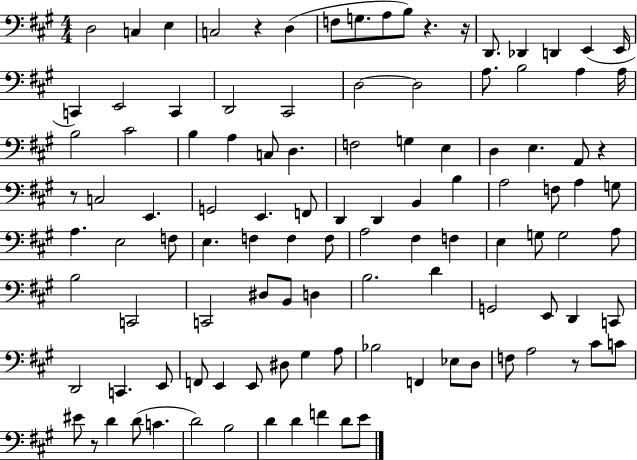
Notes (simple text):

D3/h C3/q E3/q C3/h R/q D3/q F3/e G3/e. A3/e B3/e R/q. R/s D2/e. Db2/q D2/q E2/q E2/s C2/q E2/h C2/q D2/h C#2/h D3/h D3/h A3/e. B3/h A3/q A3/s B3/h C#4/h B3/q A3/q C3/e D3/q. F3/h G3/q E3/q D3/q E3/q. A2/e R/q R/e C3/h E2/q. G2/h E2/q. F2/e D2/q D2/q B2/q B3/q A3/h F3/e A3/q G3/e A3/q. E3/h F3/e E3/q. F3/q F3/q F3/e A3/h F#3/q F3/q E3/q G3/e G3/h A3/e B3/h C2/h C2/h D#3/e B2/e D3/q B3/h. D4/q G2/h E2/e D2/q C2/e D2/h C2/q. E2/e F2/e E2/q E2/e D#3/e G#3/q A3/e Bb3/h F2/q Eb3/e D3/e F3/e A3/h R/e C#4/e C4/e E#4/e R/e D4/q D4/e C4/q. D4/h B3/h D4/q D4/q F4/q D4/e E4/e